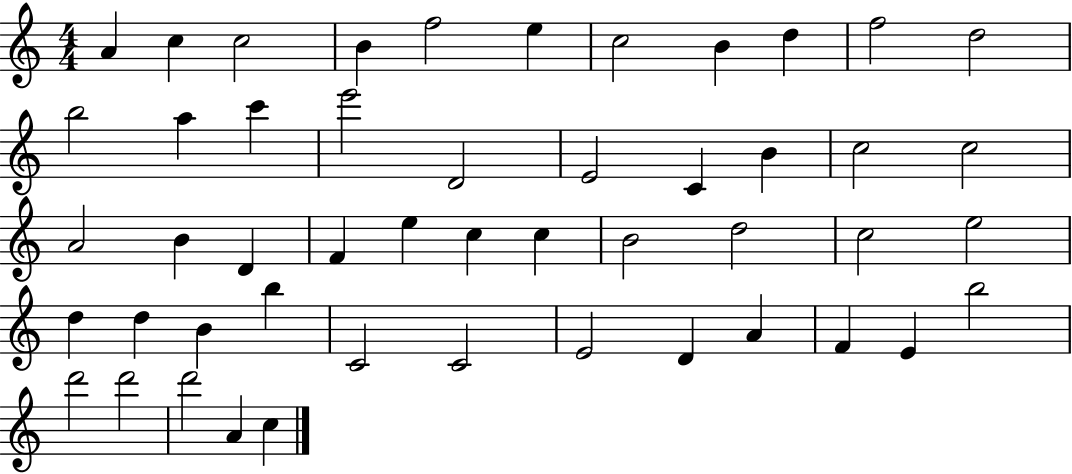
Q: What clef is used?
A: treble